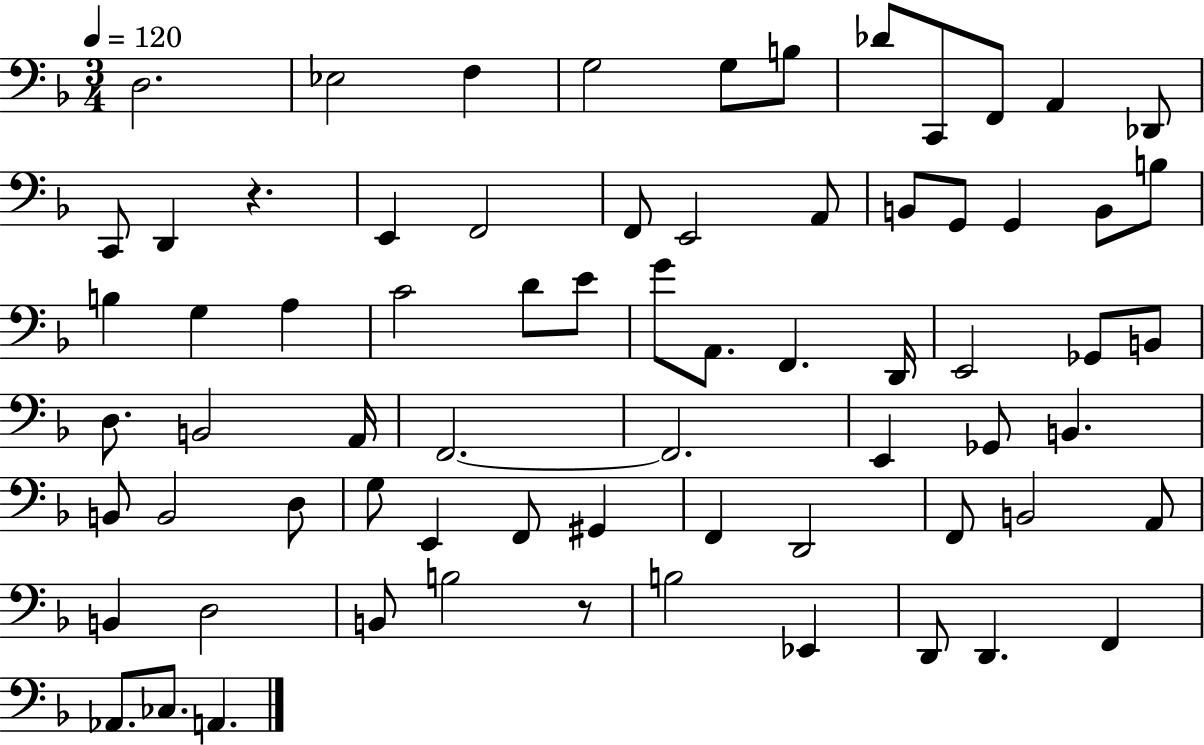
D3/h. Eb3/h F3/q G3/h G3/e B3/e Db4/e C2/e F2/e A2/q Db2/e C2/e D2/q R/q. E2/q F2/h F2/e E2/h A2/e B2/e G2/e G2/q B2/e B3/e B3/q G3/q A3/q C4/h D4/e E4/e G4/e A2/e. F2/q. D2/s E2/h Gb2/e B2/e D3/e. B2/h A2/s F2/h. F2/h. E2/q Gb2/e B2/q. B2/e B2/h D3/e G3/e E2/q F2/e G#2/q F2/q D2/h F2/e B2/h A2/e B2/q D3/h B2/e B3/h R/e B3/h Eb2/q D2/e D2/q. F2/q Ab2/e. Cb3/e. A2/q.